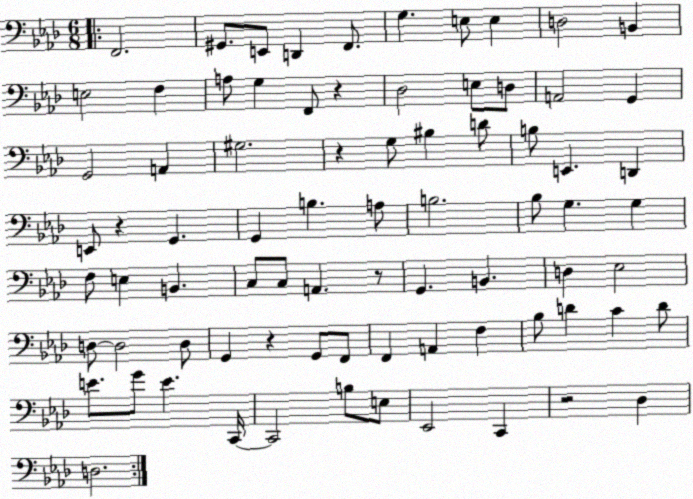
X:1
T:
M:6/8
L:1/8
K:Ab clef=bass
|: F,,6 | ^G,,3/2 =E,, =D,,2 F,,3/2 | G,3 =E, =E,2 | =D,4 =B,,2 |
=E,4 F,2 | =A, G,2 F,, z2 | D,4 =E, =D, | =A,,4 G,,2 |
G,,4 =A,,2 | ^G,6 | z2 G, ^B,2 =D | =B, =E,,3 =D,,2 |
=E,, z2 G,,3 | G,,2 =B,3 =A, | =B,6 | B, G,3 G,2 |
F, =E,2 =B,,3 | C, C, =A,,3 z | G,,3 =B,,3 | =D,2 E,4 |
=D,- =D,4 =D, | G,,2 z2 G,, F,, | F,,2 =A,,2 F,2 | B, =D2 C2 =D |
=E3/2 G =E3 C,,/2- | C,,4 =B, =E, | E,,4 C,,2 | z4 D,2 |
=D,6 :|